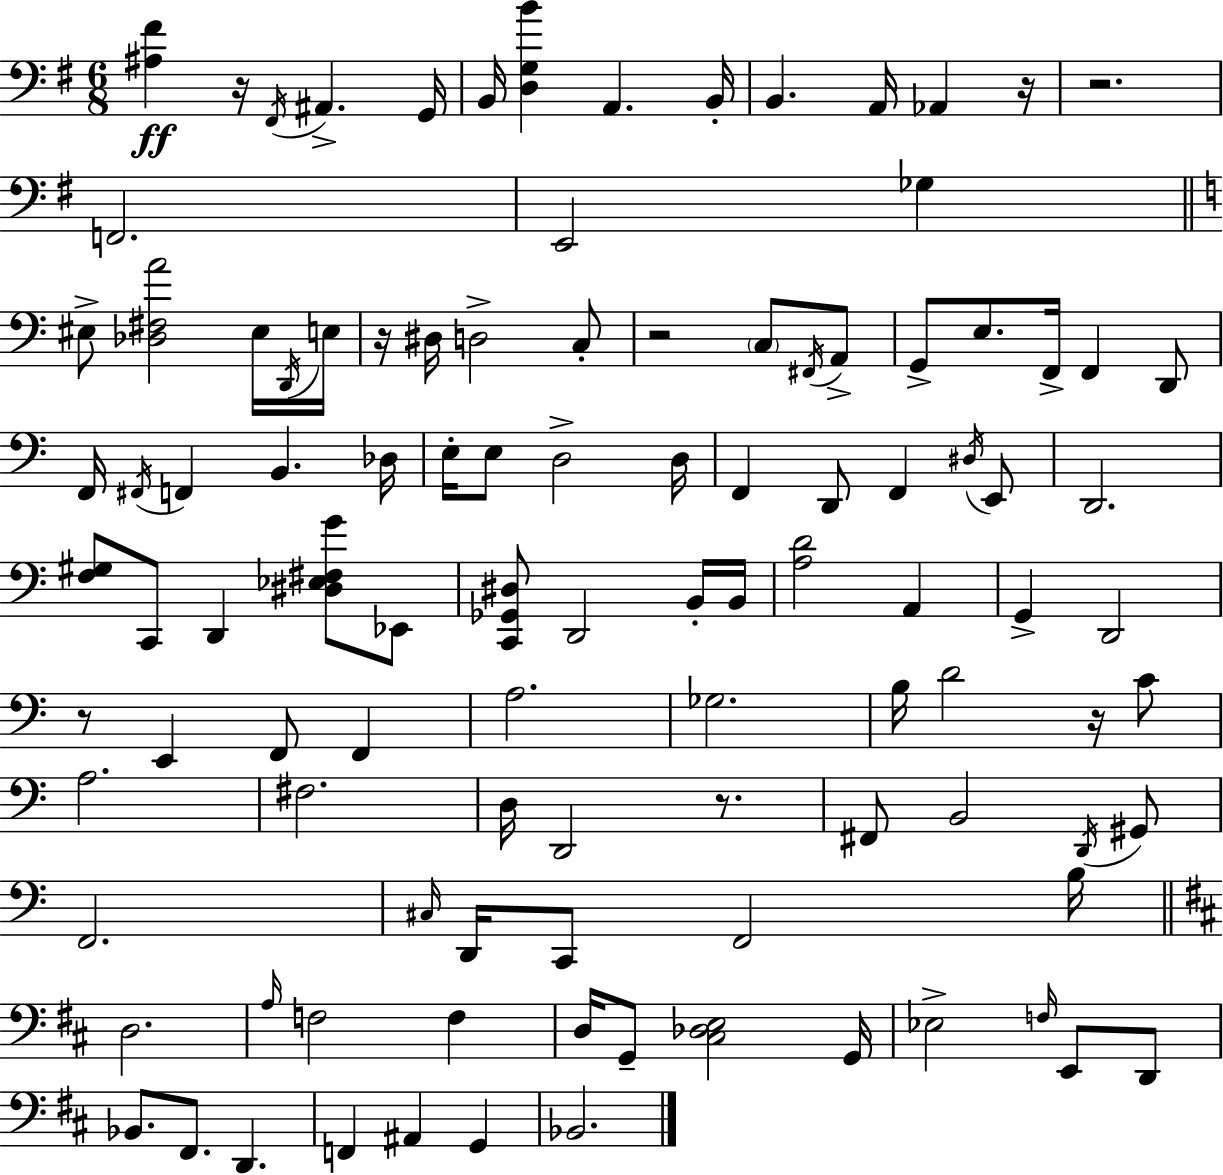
X:1
T:
M:6/8
L:1/8
K:Em clef=bass
!ff![^A,F]2 z/2 {/F,,/2} !accent!^A,,3 G,,/2 | B,,/2 [D,G,B]2 A,,3 .B,,/2 | B,,3 A,,/2 _A,,2 z/2 | z6 |
=F,,6 | E,,4 _G,2 ||
K:Am clef=bass
!accent!^E, [_D,^F,A]4 ^E,/2 {/=D,,/2} =E,/2 | z/2 ^D,/2 !accent!=D,4 .C, | z4 C, {/^F,,/2} !accent!A,, | !accent!G,, E,3/2 !accent!F,,/2 F,,2 D,, |
F,,/2 {/^F,,/2} =F,,2 B,,3 _D,/2 | .E,/2 E, !accent!D,4 D,/2 | F,,2 D,, F,,2 {/^D,/2} E,, | D,,6 |
[F,^G,] C,, D,,2 [^D,_E,^F,=G] _E,, | [C,,_G,,^D,] =D,,4 .B,,/2 B,,/2 | [A,D]4 A,,2 | !accent!G,,2 D,,4 |
z E,,2 F,, F,,2 | A,6 | _G,6 | B,/2 D4 z/2 C |
A,6 | ^F,6 | D,/2 D,,4 z3/2 | ^F,, B,,4 {/D,,/2} ^G,, |
F,,6 | {^C,/2} D,,/2 =C,, F,,4 B,/2 ||
K:D clef=bass
D,6 | {A,/2} =F,4 =F,2 | D,/2 !tenuto!G,, [C,_D,E,]4 G,,/2 | !accent!_E,4 {=F,/2} =E,, D,, |
_B,,3/2 F,,3/2 D,,3 | =F,,2 ^A,,2 G,,2 | _B,,6 |]